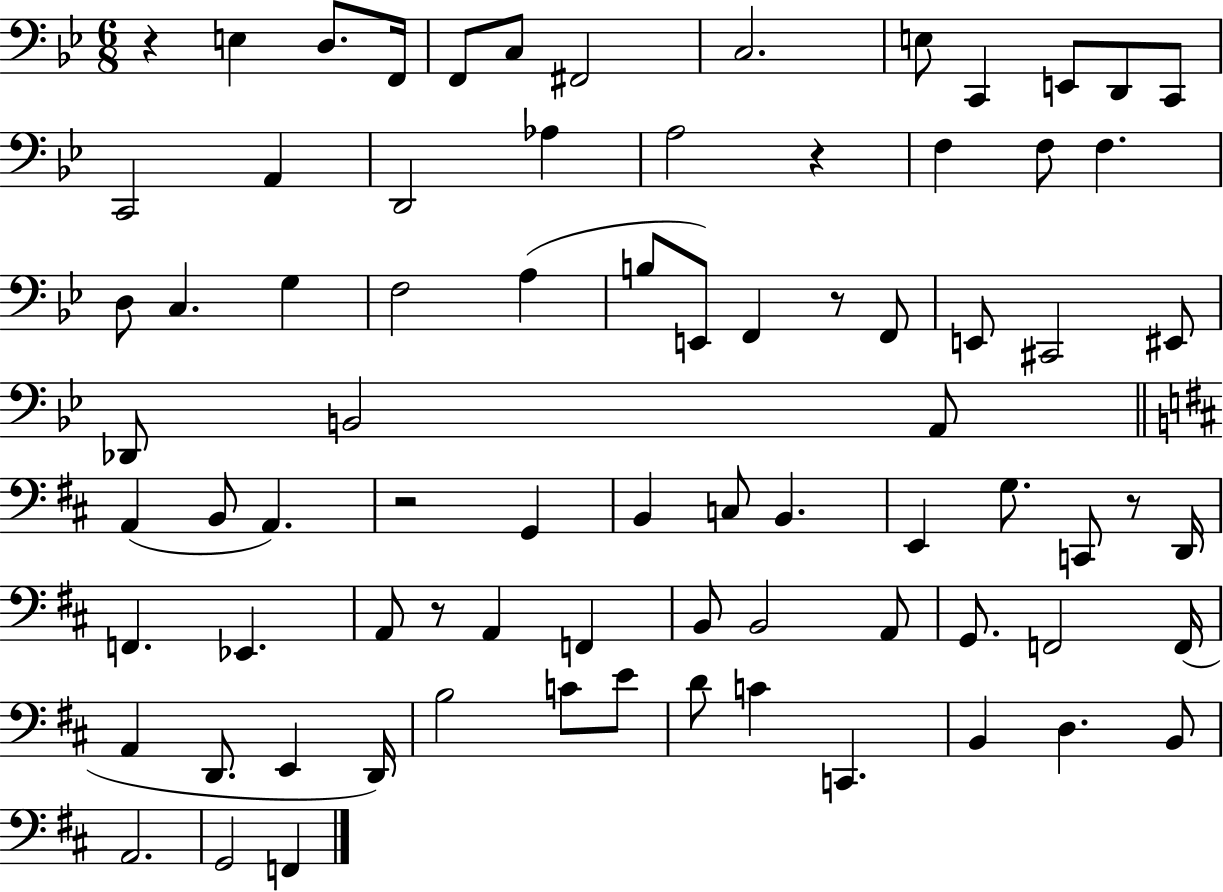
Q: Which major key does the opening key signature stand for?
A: Bb major